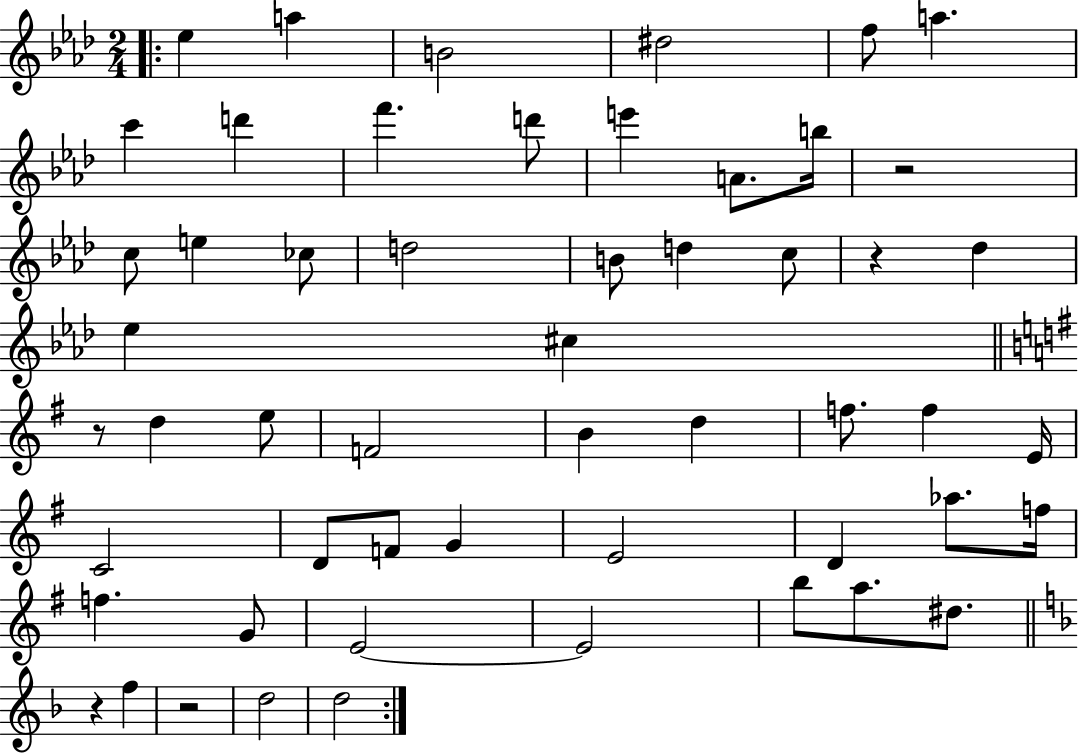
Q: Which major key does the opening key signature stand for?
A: Ab major